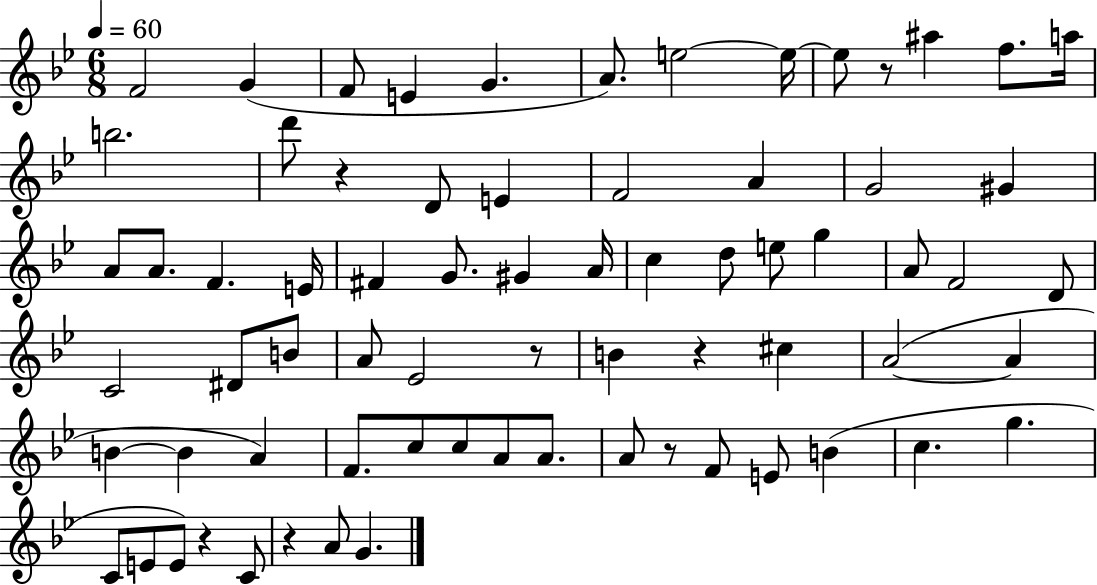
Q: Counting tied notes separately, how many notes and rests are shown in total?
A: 71